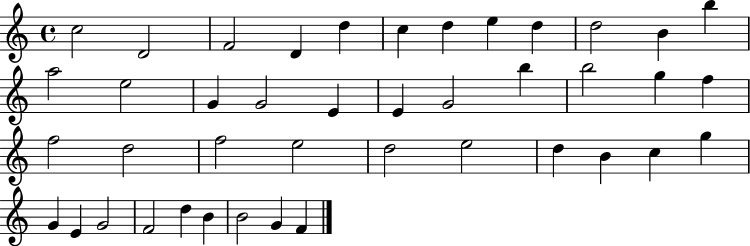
{
  \clef treble
  \time 4/4
  \defaultTimeSignature
  \key c \major
  c''2 d'2 | f'2 d'4 d''4 | c''4 d''4 e''4 d''4 | d''2 b'4 b''4 | \break a''2 e''2 | g'4 g'2 e'4 | e'4 g'2 b''4 | b''2 g''4 f''4 | \break f''2 d''2 | f''2 e''2 | d''2 e''2 | d''4 b'4 c''4 g''4 | \break g'4 e'4 g'2 | f'2 d''4 b'4 | b'2 g'4 f'4 | \bar "|."
}